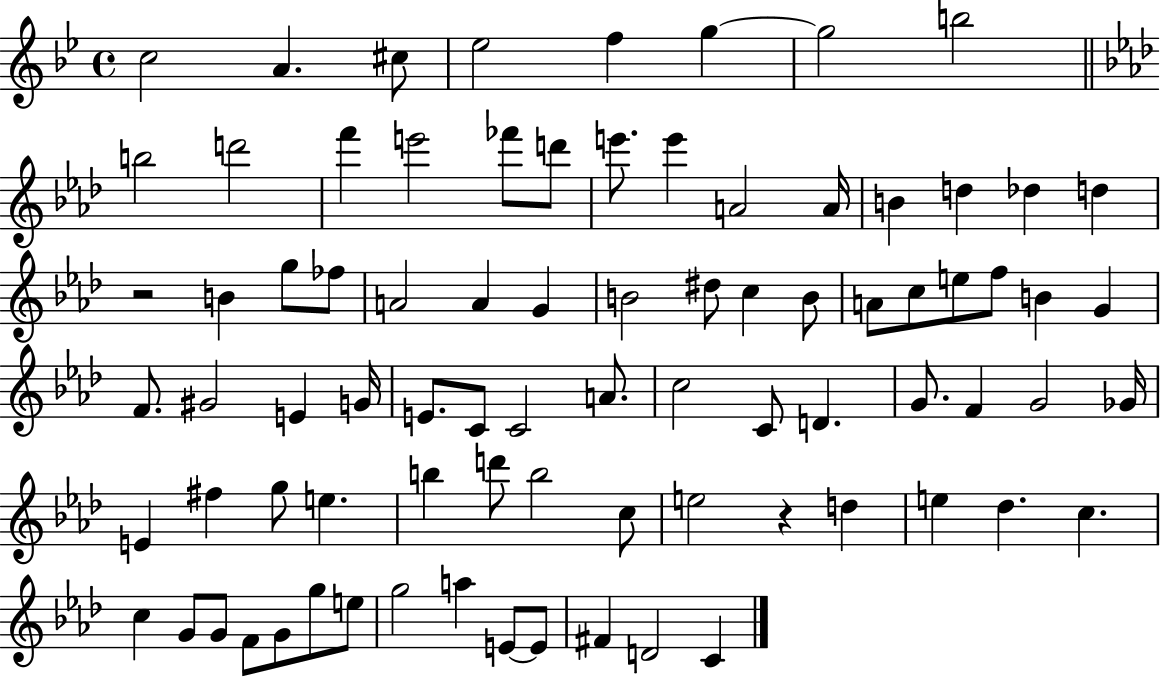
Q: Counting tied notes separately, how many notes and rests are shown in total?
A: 82